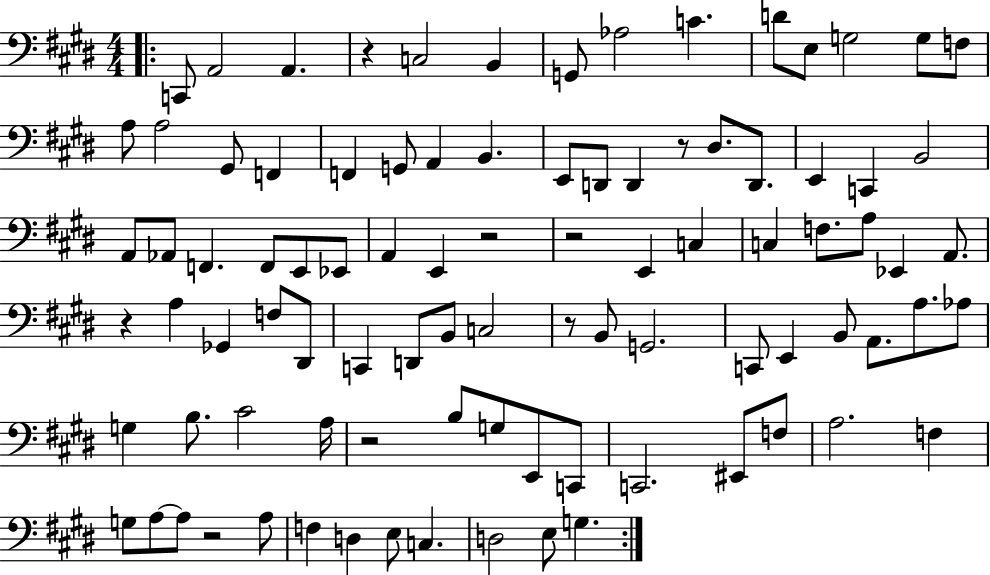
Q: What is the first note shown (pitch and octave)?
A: C2